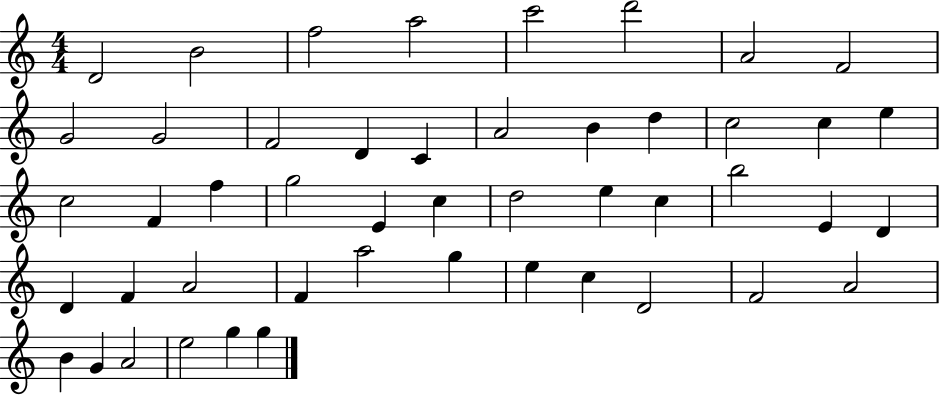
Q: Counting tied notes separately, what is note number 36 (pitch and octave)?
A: A5